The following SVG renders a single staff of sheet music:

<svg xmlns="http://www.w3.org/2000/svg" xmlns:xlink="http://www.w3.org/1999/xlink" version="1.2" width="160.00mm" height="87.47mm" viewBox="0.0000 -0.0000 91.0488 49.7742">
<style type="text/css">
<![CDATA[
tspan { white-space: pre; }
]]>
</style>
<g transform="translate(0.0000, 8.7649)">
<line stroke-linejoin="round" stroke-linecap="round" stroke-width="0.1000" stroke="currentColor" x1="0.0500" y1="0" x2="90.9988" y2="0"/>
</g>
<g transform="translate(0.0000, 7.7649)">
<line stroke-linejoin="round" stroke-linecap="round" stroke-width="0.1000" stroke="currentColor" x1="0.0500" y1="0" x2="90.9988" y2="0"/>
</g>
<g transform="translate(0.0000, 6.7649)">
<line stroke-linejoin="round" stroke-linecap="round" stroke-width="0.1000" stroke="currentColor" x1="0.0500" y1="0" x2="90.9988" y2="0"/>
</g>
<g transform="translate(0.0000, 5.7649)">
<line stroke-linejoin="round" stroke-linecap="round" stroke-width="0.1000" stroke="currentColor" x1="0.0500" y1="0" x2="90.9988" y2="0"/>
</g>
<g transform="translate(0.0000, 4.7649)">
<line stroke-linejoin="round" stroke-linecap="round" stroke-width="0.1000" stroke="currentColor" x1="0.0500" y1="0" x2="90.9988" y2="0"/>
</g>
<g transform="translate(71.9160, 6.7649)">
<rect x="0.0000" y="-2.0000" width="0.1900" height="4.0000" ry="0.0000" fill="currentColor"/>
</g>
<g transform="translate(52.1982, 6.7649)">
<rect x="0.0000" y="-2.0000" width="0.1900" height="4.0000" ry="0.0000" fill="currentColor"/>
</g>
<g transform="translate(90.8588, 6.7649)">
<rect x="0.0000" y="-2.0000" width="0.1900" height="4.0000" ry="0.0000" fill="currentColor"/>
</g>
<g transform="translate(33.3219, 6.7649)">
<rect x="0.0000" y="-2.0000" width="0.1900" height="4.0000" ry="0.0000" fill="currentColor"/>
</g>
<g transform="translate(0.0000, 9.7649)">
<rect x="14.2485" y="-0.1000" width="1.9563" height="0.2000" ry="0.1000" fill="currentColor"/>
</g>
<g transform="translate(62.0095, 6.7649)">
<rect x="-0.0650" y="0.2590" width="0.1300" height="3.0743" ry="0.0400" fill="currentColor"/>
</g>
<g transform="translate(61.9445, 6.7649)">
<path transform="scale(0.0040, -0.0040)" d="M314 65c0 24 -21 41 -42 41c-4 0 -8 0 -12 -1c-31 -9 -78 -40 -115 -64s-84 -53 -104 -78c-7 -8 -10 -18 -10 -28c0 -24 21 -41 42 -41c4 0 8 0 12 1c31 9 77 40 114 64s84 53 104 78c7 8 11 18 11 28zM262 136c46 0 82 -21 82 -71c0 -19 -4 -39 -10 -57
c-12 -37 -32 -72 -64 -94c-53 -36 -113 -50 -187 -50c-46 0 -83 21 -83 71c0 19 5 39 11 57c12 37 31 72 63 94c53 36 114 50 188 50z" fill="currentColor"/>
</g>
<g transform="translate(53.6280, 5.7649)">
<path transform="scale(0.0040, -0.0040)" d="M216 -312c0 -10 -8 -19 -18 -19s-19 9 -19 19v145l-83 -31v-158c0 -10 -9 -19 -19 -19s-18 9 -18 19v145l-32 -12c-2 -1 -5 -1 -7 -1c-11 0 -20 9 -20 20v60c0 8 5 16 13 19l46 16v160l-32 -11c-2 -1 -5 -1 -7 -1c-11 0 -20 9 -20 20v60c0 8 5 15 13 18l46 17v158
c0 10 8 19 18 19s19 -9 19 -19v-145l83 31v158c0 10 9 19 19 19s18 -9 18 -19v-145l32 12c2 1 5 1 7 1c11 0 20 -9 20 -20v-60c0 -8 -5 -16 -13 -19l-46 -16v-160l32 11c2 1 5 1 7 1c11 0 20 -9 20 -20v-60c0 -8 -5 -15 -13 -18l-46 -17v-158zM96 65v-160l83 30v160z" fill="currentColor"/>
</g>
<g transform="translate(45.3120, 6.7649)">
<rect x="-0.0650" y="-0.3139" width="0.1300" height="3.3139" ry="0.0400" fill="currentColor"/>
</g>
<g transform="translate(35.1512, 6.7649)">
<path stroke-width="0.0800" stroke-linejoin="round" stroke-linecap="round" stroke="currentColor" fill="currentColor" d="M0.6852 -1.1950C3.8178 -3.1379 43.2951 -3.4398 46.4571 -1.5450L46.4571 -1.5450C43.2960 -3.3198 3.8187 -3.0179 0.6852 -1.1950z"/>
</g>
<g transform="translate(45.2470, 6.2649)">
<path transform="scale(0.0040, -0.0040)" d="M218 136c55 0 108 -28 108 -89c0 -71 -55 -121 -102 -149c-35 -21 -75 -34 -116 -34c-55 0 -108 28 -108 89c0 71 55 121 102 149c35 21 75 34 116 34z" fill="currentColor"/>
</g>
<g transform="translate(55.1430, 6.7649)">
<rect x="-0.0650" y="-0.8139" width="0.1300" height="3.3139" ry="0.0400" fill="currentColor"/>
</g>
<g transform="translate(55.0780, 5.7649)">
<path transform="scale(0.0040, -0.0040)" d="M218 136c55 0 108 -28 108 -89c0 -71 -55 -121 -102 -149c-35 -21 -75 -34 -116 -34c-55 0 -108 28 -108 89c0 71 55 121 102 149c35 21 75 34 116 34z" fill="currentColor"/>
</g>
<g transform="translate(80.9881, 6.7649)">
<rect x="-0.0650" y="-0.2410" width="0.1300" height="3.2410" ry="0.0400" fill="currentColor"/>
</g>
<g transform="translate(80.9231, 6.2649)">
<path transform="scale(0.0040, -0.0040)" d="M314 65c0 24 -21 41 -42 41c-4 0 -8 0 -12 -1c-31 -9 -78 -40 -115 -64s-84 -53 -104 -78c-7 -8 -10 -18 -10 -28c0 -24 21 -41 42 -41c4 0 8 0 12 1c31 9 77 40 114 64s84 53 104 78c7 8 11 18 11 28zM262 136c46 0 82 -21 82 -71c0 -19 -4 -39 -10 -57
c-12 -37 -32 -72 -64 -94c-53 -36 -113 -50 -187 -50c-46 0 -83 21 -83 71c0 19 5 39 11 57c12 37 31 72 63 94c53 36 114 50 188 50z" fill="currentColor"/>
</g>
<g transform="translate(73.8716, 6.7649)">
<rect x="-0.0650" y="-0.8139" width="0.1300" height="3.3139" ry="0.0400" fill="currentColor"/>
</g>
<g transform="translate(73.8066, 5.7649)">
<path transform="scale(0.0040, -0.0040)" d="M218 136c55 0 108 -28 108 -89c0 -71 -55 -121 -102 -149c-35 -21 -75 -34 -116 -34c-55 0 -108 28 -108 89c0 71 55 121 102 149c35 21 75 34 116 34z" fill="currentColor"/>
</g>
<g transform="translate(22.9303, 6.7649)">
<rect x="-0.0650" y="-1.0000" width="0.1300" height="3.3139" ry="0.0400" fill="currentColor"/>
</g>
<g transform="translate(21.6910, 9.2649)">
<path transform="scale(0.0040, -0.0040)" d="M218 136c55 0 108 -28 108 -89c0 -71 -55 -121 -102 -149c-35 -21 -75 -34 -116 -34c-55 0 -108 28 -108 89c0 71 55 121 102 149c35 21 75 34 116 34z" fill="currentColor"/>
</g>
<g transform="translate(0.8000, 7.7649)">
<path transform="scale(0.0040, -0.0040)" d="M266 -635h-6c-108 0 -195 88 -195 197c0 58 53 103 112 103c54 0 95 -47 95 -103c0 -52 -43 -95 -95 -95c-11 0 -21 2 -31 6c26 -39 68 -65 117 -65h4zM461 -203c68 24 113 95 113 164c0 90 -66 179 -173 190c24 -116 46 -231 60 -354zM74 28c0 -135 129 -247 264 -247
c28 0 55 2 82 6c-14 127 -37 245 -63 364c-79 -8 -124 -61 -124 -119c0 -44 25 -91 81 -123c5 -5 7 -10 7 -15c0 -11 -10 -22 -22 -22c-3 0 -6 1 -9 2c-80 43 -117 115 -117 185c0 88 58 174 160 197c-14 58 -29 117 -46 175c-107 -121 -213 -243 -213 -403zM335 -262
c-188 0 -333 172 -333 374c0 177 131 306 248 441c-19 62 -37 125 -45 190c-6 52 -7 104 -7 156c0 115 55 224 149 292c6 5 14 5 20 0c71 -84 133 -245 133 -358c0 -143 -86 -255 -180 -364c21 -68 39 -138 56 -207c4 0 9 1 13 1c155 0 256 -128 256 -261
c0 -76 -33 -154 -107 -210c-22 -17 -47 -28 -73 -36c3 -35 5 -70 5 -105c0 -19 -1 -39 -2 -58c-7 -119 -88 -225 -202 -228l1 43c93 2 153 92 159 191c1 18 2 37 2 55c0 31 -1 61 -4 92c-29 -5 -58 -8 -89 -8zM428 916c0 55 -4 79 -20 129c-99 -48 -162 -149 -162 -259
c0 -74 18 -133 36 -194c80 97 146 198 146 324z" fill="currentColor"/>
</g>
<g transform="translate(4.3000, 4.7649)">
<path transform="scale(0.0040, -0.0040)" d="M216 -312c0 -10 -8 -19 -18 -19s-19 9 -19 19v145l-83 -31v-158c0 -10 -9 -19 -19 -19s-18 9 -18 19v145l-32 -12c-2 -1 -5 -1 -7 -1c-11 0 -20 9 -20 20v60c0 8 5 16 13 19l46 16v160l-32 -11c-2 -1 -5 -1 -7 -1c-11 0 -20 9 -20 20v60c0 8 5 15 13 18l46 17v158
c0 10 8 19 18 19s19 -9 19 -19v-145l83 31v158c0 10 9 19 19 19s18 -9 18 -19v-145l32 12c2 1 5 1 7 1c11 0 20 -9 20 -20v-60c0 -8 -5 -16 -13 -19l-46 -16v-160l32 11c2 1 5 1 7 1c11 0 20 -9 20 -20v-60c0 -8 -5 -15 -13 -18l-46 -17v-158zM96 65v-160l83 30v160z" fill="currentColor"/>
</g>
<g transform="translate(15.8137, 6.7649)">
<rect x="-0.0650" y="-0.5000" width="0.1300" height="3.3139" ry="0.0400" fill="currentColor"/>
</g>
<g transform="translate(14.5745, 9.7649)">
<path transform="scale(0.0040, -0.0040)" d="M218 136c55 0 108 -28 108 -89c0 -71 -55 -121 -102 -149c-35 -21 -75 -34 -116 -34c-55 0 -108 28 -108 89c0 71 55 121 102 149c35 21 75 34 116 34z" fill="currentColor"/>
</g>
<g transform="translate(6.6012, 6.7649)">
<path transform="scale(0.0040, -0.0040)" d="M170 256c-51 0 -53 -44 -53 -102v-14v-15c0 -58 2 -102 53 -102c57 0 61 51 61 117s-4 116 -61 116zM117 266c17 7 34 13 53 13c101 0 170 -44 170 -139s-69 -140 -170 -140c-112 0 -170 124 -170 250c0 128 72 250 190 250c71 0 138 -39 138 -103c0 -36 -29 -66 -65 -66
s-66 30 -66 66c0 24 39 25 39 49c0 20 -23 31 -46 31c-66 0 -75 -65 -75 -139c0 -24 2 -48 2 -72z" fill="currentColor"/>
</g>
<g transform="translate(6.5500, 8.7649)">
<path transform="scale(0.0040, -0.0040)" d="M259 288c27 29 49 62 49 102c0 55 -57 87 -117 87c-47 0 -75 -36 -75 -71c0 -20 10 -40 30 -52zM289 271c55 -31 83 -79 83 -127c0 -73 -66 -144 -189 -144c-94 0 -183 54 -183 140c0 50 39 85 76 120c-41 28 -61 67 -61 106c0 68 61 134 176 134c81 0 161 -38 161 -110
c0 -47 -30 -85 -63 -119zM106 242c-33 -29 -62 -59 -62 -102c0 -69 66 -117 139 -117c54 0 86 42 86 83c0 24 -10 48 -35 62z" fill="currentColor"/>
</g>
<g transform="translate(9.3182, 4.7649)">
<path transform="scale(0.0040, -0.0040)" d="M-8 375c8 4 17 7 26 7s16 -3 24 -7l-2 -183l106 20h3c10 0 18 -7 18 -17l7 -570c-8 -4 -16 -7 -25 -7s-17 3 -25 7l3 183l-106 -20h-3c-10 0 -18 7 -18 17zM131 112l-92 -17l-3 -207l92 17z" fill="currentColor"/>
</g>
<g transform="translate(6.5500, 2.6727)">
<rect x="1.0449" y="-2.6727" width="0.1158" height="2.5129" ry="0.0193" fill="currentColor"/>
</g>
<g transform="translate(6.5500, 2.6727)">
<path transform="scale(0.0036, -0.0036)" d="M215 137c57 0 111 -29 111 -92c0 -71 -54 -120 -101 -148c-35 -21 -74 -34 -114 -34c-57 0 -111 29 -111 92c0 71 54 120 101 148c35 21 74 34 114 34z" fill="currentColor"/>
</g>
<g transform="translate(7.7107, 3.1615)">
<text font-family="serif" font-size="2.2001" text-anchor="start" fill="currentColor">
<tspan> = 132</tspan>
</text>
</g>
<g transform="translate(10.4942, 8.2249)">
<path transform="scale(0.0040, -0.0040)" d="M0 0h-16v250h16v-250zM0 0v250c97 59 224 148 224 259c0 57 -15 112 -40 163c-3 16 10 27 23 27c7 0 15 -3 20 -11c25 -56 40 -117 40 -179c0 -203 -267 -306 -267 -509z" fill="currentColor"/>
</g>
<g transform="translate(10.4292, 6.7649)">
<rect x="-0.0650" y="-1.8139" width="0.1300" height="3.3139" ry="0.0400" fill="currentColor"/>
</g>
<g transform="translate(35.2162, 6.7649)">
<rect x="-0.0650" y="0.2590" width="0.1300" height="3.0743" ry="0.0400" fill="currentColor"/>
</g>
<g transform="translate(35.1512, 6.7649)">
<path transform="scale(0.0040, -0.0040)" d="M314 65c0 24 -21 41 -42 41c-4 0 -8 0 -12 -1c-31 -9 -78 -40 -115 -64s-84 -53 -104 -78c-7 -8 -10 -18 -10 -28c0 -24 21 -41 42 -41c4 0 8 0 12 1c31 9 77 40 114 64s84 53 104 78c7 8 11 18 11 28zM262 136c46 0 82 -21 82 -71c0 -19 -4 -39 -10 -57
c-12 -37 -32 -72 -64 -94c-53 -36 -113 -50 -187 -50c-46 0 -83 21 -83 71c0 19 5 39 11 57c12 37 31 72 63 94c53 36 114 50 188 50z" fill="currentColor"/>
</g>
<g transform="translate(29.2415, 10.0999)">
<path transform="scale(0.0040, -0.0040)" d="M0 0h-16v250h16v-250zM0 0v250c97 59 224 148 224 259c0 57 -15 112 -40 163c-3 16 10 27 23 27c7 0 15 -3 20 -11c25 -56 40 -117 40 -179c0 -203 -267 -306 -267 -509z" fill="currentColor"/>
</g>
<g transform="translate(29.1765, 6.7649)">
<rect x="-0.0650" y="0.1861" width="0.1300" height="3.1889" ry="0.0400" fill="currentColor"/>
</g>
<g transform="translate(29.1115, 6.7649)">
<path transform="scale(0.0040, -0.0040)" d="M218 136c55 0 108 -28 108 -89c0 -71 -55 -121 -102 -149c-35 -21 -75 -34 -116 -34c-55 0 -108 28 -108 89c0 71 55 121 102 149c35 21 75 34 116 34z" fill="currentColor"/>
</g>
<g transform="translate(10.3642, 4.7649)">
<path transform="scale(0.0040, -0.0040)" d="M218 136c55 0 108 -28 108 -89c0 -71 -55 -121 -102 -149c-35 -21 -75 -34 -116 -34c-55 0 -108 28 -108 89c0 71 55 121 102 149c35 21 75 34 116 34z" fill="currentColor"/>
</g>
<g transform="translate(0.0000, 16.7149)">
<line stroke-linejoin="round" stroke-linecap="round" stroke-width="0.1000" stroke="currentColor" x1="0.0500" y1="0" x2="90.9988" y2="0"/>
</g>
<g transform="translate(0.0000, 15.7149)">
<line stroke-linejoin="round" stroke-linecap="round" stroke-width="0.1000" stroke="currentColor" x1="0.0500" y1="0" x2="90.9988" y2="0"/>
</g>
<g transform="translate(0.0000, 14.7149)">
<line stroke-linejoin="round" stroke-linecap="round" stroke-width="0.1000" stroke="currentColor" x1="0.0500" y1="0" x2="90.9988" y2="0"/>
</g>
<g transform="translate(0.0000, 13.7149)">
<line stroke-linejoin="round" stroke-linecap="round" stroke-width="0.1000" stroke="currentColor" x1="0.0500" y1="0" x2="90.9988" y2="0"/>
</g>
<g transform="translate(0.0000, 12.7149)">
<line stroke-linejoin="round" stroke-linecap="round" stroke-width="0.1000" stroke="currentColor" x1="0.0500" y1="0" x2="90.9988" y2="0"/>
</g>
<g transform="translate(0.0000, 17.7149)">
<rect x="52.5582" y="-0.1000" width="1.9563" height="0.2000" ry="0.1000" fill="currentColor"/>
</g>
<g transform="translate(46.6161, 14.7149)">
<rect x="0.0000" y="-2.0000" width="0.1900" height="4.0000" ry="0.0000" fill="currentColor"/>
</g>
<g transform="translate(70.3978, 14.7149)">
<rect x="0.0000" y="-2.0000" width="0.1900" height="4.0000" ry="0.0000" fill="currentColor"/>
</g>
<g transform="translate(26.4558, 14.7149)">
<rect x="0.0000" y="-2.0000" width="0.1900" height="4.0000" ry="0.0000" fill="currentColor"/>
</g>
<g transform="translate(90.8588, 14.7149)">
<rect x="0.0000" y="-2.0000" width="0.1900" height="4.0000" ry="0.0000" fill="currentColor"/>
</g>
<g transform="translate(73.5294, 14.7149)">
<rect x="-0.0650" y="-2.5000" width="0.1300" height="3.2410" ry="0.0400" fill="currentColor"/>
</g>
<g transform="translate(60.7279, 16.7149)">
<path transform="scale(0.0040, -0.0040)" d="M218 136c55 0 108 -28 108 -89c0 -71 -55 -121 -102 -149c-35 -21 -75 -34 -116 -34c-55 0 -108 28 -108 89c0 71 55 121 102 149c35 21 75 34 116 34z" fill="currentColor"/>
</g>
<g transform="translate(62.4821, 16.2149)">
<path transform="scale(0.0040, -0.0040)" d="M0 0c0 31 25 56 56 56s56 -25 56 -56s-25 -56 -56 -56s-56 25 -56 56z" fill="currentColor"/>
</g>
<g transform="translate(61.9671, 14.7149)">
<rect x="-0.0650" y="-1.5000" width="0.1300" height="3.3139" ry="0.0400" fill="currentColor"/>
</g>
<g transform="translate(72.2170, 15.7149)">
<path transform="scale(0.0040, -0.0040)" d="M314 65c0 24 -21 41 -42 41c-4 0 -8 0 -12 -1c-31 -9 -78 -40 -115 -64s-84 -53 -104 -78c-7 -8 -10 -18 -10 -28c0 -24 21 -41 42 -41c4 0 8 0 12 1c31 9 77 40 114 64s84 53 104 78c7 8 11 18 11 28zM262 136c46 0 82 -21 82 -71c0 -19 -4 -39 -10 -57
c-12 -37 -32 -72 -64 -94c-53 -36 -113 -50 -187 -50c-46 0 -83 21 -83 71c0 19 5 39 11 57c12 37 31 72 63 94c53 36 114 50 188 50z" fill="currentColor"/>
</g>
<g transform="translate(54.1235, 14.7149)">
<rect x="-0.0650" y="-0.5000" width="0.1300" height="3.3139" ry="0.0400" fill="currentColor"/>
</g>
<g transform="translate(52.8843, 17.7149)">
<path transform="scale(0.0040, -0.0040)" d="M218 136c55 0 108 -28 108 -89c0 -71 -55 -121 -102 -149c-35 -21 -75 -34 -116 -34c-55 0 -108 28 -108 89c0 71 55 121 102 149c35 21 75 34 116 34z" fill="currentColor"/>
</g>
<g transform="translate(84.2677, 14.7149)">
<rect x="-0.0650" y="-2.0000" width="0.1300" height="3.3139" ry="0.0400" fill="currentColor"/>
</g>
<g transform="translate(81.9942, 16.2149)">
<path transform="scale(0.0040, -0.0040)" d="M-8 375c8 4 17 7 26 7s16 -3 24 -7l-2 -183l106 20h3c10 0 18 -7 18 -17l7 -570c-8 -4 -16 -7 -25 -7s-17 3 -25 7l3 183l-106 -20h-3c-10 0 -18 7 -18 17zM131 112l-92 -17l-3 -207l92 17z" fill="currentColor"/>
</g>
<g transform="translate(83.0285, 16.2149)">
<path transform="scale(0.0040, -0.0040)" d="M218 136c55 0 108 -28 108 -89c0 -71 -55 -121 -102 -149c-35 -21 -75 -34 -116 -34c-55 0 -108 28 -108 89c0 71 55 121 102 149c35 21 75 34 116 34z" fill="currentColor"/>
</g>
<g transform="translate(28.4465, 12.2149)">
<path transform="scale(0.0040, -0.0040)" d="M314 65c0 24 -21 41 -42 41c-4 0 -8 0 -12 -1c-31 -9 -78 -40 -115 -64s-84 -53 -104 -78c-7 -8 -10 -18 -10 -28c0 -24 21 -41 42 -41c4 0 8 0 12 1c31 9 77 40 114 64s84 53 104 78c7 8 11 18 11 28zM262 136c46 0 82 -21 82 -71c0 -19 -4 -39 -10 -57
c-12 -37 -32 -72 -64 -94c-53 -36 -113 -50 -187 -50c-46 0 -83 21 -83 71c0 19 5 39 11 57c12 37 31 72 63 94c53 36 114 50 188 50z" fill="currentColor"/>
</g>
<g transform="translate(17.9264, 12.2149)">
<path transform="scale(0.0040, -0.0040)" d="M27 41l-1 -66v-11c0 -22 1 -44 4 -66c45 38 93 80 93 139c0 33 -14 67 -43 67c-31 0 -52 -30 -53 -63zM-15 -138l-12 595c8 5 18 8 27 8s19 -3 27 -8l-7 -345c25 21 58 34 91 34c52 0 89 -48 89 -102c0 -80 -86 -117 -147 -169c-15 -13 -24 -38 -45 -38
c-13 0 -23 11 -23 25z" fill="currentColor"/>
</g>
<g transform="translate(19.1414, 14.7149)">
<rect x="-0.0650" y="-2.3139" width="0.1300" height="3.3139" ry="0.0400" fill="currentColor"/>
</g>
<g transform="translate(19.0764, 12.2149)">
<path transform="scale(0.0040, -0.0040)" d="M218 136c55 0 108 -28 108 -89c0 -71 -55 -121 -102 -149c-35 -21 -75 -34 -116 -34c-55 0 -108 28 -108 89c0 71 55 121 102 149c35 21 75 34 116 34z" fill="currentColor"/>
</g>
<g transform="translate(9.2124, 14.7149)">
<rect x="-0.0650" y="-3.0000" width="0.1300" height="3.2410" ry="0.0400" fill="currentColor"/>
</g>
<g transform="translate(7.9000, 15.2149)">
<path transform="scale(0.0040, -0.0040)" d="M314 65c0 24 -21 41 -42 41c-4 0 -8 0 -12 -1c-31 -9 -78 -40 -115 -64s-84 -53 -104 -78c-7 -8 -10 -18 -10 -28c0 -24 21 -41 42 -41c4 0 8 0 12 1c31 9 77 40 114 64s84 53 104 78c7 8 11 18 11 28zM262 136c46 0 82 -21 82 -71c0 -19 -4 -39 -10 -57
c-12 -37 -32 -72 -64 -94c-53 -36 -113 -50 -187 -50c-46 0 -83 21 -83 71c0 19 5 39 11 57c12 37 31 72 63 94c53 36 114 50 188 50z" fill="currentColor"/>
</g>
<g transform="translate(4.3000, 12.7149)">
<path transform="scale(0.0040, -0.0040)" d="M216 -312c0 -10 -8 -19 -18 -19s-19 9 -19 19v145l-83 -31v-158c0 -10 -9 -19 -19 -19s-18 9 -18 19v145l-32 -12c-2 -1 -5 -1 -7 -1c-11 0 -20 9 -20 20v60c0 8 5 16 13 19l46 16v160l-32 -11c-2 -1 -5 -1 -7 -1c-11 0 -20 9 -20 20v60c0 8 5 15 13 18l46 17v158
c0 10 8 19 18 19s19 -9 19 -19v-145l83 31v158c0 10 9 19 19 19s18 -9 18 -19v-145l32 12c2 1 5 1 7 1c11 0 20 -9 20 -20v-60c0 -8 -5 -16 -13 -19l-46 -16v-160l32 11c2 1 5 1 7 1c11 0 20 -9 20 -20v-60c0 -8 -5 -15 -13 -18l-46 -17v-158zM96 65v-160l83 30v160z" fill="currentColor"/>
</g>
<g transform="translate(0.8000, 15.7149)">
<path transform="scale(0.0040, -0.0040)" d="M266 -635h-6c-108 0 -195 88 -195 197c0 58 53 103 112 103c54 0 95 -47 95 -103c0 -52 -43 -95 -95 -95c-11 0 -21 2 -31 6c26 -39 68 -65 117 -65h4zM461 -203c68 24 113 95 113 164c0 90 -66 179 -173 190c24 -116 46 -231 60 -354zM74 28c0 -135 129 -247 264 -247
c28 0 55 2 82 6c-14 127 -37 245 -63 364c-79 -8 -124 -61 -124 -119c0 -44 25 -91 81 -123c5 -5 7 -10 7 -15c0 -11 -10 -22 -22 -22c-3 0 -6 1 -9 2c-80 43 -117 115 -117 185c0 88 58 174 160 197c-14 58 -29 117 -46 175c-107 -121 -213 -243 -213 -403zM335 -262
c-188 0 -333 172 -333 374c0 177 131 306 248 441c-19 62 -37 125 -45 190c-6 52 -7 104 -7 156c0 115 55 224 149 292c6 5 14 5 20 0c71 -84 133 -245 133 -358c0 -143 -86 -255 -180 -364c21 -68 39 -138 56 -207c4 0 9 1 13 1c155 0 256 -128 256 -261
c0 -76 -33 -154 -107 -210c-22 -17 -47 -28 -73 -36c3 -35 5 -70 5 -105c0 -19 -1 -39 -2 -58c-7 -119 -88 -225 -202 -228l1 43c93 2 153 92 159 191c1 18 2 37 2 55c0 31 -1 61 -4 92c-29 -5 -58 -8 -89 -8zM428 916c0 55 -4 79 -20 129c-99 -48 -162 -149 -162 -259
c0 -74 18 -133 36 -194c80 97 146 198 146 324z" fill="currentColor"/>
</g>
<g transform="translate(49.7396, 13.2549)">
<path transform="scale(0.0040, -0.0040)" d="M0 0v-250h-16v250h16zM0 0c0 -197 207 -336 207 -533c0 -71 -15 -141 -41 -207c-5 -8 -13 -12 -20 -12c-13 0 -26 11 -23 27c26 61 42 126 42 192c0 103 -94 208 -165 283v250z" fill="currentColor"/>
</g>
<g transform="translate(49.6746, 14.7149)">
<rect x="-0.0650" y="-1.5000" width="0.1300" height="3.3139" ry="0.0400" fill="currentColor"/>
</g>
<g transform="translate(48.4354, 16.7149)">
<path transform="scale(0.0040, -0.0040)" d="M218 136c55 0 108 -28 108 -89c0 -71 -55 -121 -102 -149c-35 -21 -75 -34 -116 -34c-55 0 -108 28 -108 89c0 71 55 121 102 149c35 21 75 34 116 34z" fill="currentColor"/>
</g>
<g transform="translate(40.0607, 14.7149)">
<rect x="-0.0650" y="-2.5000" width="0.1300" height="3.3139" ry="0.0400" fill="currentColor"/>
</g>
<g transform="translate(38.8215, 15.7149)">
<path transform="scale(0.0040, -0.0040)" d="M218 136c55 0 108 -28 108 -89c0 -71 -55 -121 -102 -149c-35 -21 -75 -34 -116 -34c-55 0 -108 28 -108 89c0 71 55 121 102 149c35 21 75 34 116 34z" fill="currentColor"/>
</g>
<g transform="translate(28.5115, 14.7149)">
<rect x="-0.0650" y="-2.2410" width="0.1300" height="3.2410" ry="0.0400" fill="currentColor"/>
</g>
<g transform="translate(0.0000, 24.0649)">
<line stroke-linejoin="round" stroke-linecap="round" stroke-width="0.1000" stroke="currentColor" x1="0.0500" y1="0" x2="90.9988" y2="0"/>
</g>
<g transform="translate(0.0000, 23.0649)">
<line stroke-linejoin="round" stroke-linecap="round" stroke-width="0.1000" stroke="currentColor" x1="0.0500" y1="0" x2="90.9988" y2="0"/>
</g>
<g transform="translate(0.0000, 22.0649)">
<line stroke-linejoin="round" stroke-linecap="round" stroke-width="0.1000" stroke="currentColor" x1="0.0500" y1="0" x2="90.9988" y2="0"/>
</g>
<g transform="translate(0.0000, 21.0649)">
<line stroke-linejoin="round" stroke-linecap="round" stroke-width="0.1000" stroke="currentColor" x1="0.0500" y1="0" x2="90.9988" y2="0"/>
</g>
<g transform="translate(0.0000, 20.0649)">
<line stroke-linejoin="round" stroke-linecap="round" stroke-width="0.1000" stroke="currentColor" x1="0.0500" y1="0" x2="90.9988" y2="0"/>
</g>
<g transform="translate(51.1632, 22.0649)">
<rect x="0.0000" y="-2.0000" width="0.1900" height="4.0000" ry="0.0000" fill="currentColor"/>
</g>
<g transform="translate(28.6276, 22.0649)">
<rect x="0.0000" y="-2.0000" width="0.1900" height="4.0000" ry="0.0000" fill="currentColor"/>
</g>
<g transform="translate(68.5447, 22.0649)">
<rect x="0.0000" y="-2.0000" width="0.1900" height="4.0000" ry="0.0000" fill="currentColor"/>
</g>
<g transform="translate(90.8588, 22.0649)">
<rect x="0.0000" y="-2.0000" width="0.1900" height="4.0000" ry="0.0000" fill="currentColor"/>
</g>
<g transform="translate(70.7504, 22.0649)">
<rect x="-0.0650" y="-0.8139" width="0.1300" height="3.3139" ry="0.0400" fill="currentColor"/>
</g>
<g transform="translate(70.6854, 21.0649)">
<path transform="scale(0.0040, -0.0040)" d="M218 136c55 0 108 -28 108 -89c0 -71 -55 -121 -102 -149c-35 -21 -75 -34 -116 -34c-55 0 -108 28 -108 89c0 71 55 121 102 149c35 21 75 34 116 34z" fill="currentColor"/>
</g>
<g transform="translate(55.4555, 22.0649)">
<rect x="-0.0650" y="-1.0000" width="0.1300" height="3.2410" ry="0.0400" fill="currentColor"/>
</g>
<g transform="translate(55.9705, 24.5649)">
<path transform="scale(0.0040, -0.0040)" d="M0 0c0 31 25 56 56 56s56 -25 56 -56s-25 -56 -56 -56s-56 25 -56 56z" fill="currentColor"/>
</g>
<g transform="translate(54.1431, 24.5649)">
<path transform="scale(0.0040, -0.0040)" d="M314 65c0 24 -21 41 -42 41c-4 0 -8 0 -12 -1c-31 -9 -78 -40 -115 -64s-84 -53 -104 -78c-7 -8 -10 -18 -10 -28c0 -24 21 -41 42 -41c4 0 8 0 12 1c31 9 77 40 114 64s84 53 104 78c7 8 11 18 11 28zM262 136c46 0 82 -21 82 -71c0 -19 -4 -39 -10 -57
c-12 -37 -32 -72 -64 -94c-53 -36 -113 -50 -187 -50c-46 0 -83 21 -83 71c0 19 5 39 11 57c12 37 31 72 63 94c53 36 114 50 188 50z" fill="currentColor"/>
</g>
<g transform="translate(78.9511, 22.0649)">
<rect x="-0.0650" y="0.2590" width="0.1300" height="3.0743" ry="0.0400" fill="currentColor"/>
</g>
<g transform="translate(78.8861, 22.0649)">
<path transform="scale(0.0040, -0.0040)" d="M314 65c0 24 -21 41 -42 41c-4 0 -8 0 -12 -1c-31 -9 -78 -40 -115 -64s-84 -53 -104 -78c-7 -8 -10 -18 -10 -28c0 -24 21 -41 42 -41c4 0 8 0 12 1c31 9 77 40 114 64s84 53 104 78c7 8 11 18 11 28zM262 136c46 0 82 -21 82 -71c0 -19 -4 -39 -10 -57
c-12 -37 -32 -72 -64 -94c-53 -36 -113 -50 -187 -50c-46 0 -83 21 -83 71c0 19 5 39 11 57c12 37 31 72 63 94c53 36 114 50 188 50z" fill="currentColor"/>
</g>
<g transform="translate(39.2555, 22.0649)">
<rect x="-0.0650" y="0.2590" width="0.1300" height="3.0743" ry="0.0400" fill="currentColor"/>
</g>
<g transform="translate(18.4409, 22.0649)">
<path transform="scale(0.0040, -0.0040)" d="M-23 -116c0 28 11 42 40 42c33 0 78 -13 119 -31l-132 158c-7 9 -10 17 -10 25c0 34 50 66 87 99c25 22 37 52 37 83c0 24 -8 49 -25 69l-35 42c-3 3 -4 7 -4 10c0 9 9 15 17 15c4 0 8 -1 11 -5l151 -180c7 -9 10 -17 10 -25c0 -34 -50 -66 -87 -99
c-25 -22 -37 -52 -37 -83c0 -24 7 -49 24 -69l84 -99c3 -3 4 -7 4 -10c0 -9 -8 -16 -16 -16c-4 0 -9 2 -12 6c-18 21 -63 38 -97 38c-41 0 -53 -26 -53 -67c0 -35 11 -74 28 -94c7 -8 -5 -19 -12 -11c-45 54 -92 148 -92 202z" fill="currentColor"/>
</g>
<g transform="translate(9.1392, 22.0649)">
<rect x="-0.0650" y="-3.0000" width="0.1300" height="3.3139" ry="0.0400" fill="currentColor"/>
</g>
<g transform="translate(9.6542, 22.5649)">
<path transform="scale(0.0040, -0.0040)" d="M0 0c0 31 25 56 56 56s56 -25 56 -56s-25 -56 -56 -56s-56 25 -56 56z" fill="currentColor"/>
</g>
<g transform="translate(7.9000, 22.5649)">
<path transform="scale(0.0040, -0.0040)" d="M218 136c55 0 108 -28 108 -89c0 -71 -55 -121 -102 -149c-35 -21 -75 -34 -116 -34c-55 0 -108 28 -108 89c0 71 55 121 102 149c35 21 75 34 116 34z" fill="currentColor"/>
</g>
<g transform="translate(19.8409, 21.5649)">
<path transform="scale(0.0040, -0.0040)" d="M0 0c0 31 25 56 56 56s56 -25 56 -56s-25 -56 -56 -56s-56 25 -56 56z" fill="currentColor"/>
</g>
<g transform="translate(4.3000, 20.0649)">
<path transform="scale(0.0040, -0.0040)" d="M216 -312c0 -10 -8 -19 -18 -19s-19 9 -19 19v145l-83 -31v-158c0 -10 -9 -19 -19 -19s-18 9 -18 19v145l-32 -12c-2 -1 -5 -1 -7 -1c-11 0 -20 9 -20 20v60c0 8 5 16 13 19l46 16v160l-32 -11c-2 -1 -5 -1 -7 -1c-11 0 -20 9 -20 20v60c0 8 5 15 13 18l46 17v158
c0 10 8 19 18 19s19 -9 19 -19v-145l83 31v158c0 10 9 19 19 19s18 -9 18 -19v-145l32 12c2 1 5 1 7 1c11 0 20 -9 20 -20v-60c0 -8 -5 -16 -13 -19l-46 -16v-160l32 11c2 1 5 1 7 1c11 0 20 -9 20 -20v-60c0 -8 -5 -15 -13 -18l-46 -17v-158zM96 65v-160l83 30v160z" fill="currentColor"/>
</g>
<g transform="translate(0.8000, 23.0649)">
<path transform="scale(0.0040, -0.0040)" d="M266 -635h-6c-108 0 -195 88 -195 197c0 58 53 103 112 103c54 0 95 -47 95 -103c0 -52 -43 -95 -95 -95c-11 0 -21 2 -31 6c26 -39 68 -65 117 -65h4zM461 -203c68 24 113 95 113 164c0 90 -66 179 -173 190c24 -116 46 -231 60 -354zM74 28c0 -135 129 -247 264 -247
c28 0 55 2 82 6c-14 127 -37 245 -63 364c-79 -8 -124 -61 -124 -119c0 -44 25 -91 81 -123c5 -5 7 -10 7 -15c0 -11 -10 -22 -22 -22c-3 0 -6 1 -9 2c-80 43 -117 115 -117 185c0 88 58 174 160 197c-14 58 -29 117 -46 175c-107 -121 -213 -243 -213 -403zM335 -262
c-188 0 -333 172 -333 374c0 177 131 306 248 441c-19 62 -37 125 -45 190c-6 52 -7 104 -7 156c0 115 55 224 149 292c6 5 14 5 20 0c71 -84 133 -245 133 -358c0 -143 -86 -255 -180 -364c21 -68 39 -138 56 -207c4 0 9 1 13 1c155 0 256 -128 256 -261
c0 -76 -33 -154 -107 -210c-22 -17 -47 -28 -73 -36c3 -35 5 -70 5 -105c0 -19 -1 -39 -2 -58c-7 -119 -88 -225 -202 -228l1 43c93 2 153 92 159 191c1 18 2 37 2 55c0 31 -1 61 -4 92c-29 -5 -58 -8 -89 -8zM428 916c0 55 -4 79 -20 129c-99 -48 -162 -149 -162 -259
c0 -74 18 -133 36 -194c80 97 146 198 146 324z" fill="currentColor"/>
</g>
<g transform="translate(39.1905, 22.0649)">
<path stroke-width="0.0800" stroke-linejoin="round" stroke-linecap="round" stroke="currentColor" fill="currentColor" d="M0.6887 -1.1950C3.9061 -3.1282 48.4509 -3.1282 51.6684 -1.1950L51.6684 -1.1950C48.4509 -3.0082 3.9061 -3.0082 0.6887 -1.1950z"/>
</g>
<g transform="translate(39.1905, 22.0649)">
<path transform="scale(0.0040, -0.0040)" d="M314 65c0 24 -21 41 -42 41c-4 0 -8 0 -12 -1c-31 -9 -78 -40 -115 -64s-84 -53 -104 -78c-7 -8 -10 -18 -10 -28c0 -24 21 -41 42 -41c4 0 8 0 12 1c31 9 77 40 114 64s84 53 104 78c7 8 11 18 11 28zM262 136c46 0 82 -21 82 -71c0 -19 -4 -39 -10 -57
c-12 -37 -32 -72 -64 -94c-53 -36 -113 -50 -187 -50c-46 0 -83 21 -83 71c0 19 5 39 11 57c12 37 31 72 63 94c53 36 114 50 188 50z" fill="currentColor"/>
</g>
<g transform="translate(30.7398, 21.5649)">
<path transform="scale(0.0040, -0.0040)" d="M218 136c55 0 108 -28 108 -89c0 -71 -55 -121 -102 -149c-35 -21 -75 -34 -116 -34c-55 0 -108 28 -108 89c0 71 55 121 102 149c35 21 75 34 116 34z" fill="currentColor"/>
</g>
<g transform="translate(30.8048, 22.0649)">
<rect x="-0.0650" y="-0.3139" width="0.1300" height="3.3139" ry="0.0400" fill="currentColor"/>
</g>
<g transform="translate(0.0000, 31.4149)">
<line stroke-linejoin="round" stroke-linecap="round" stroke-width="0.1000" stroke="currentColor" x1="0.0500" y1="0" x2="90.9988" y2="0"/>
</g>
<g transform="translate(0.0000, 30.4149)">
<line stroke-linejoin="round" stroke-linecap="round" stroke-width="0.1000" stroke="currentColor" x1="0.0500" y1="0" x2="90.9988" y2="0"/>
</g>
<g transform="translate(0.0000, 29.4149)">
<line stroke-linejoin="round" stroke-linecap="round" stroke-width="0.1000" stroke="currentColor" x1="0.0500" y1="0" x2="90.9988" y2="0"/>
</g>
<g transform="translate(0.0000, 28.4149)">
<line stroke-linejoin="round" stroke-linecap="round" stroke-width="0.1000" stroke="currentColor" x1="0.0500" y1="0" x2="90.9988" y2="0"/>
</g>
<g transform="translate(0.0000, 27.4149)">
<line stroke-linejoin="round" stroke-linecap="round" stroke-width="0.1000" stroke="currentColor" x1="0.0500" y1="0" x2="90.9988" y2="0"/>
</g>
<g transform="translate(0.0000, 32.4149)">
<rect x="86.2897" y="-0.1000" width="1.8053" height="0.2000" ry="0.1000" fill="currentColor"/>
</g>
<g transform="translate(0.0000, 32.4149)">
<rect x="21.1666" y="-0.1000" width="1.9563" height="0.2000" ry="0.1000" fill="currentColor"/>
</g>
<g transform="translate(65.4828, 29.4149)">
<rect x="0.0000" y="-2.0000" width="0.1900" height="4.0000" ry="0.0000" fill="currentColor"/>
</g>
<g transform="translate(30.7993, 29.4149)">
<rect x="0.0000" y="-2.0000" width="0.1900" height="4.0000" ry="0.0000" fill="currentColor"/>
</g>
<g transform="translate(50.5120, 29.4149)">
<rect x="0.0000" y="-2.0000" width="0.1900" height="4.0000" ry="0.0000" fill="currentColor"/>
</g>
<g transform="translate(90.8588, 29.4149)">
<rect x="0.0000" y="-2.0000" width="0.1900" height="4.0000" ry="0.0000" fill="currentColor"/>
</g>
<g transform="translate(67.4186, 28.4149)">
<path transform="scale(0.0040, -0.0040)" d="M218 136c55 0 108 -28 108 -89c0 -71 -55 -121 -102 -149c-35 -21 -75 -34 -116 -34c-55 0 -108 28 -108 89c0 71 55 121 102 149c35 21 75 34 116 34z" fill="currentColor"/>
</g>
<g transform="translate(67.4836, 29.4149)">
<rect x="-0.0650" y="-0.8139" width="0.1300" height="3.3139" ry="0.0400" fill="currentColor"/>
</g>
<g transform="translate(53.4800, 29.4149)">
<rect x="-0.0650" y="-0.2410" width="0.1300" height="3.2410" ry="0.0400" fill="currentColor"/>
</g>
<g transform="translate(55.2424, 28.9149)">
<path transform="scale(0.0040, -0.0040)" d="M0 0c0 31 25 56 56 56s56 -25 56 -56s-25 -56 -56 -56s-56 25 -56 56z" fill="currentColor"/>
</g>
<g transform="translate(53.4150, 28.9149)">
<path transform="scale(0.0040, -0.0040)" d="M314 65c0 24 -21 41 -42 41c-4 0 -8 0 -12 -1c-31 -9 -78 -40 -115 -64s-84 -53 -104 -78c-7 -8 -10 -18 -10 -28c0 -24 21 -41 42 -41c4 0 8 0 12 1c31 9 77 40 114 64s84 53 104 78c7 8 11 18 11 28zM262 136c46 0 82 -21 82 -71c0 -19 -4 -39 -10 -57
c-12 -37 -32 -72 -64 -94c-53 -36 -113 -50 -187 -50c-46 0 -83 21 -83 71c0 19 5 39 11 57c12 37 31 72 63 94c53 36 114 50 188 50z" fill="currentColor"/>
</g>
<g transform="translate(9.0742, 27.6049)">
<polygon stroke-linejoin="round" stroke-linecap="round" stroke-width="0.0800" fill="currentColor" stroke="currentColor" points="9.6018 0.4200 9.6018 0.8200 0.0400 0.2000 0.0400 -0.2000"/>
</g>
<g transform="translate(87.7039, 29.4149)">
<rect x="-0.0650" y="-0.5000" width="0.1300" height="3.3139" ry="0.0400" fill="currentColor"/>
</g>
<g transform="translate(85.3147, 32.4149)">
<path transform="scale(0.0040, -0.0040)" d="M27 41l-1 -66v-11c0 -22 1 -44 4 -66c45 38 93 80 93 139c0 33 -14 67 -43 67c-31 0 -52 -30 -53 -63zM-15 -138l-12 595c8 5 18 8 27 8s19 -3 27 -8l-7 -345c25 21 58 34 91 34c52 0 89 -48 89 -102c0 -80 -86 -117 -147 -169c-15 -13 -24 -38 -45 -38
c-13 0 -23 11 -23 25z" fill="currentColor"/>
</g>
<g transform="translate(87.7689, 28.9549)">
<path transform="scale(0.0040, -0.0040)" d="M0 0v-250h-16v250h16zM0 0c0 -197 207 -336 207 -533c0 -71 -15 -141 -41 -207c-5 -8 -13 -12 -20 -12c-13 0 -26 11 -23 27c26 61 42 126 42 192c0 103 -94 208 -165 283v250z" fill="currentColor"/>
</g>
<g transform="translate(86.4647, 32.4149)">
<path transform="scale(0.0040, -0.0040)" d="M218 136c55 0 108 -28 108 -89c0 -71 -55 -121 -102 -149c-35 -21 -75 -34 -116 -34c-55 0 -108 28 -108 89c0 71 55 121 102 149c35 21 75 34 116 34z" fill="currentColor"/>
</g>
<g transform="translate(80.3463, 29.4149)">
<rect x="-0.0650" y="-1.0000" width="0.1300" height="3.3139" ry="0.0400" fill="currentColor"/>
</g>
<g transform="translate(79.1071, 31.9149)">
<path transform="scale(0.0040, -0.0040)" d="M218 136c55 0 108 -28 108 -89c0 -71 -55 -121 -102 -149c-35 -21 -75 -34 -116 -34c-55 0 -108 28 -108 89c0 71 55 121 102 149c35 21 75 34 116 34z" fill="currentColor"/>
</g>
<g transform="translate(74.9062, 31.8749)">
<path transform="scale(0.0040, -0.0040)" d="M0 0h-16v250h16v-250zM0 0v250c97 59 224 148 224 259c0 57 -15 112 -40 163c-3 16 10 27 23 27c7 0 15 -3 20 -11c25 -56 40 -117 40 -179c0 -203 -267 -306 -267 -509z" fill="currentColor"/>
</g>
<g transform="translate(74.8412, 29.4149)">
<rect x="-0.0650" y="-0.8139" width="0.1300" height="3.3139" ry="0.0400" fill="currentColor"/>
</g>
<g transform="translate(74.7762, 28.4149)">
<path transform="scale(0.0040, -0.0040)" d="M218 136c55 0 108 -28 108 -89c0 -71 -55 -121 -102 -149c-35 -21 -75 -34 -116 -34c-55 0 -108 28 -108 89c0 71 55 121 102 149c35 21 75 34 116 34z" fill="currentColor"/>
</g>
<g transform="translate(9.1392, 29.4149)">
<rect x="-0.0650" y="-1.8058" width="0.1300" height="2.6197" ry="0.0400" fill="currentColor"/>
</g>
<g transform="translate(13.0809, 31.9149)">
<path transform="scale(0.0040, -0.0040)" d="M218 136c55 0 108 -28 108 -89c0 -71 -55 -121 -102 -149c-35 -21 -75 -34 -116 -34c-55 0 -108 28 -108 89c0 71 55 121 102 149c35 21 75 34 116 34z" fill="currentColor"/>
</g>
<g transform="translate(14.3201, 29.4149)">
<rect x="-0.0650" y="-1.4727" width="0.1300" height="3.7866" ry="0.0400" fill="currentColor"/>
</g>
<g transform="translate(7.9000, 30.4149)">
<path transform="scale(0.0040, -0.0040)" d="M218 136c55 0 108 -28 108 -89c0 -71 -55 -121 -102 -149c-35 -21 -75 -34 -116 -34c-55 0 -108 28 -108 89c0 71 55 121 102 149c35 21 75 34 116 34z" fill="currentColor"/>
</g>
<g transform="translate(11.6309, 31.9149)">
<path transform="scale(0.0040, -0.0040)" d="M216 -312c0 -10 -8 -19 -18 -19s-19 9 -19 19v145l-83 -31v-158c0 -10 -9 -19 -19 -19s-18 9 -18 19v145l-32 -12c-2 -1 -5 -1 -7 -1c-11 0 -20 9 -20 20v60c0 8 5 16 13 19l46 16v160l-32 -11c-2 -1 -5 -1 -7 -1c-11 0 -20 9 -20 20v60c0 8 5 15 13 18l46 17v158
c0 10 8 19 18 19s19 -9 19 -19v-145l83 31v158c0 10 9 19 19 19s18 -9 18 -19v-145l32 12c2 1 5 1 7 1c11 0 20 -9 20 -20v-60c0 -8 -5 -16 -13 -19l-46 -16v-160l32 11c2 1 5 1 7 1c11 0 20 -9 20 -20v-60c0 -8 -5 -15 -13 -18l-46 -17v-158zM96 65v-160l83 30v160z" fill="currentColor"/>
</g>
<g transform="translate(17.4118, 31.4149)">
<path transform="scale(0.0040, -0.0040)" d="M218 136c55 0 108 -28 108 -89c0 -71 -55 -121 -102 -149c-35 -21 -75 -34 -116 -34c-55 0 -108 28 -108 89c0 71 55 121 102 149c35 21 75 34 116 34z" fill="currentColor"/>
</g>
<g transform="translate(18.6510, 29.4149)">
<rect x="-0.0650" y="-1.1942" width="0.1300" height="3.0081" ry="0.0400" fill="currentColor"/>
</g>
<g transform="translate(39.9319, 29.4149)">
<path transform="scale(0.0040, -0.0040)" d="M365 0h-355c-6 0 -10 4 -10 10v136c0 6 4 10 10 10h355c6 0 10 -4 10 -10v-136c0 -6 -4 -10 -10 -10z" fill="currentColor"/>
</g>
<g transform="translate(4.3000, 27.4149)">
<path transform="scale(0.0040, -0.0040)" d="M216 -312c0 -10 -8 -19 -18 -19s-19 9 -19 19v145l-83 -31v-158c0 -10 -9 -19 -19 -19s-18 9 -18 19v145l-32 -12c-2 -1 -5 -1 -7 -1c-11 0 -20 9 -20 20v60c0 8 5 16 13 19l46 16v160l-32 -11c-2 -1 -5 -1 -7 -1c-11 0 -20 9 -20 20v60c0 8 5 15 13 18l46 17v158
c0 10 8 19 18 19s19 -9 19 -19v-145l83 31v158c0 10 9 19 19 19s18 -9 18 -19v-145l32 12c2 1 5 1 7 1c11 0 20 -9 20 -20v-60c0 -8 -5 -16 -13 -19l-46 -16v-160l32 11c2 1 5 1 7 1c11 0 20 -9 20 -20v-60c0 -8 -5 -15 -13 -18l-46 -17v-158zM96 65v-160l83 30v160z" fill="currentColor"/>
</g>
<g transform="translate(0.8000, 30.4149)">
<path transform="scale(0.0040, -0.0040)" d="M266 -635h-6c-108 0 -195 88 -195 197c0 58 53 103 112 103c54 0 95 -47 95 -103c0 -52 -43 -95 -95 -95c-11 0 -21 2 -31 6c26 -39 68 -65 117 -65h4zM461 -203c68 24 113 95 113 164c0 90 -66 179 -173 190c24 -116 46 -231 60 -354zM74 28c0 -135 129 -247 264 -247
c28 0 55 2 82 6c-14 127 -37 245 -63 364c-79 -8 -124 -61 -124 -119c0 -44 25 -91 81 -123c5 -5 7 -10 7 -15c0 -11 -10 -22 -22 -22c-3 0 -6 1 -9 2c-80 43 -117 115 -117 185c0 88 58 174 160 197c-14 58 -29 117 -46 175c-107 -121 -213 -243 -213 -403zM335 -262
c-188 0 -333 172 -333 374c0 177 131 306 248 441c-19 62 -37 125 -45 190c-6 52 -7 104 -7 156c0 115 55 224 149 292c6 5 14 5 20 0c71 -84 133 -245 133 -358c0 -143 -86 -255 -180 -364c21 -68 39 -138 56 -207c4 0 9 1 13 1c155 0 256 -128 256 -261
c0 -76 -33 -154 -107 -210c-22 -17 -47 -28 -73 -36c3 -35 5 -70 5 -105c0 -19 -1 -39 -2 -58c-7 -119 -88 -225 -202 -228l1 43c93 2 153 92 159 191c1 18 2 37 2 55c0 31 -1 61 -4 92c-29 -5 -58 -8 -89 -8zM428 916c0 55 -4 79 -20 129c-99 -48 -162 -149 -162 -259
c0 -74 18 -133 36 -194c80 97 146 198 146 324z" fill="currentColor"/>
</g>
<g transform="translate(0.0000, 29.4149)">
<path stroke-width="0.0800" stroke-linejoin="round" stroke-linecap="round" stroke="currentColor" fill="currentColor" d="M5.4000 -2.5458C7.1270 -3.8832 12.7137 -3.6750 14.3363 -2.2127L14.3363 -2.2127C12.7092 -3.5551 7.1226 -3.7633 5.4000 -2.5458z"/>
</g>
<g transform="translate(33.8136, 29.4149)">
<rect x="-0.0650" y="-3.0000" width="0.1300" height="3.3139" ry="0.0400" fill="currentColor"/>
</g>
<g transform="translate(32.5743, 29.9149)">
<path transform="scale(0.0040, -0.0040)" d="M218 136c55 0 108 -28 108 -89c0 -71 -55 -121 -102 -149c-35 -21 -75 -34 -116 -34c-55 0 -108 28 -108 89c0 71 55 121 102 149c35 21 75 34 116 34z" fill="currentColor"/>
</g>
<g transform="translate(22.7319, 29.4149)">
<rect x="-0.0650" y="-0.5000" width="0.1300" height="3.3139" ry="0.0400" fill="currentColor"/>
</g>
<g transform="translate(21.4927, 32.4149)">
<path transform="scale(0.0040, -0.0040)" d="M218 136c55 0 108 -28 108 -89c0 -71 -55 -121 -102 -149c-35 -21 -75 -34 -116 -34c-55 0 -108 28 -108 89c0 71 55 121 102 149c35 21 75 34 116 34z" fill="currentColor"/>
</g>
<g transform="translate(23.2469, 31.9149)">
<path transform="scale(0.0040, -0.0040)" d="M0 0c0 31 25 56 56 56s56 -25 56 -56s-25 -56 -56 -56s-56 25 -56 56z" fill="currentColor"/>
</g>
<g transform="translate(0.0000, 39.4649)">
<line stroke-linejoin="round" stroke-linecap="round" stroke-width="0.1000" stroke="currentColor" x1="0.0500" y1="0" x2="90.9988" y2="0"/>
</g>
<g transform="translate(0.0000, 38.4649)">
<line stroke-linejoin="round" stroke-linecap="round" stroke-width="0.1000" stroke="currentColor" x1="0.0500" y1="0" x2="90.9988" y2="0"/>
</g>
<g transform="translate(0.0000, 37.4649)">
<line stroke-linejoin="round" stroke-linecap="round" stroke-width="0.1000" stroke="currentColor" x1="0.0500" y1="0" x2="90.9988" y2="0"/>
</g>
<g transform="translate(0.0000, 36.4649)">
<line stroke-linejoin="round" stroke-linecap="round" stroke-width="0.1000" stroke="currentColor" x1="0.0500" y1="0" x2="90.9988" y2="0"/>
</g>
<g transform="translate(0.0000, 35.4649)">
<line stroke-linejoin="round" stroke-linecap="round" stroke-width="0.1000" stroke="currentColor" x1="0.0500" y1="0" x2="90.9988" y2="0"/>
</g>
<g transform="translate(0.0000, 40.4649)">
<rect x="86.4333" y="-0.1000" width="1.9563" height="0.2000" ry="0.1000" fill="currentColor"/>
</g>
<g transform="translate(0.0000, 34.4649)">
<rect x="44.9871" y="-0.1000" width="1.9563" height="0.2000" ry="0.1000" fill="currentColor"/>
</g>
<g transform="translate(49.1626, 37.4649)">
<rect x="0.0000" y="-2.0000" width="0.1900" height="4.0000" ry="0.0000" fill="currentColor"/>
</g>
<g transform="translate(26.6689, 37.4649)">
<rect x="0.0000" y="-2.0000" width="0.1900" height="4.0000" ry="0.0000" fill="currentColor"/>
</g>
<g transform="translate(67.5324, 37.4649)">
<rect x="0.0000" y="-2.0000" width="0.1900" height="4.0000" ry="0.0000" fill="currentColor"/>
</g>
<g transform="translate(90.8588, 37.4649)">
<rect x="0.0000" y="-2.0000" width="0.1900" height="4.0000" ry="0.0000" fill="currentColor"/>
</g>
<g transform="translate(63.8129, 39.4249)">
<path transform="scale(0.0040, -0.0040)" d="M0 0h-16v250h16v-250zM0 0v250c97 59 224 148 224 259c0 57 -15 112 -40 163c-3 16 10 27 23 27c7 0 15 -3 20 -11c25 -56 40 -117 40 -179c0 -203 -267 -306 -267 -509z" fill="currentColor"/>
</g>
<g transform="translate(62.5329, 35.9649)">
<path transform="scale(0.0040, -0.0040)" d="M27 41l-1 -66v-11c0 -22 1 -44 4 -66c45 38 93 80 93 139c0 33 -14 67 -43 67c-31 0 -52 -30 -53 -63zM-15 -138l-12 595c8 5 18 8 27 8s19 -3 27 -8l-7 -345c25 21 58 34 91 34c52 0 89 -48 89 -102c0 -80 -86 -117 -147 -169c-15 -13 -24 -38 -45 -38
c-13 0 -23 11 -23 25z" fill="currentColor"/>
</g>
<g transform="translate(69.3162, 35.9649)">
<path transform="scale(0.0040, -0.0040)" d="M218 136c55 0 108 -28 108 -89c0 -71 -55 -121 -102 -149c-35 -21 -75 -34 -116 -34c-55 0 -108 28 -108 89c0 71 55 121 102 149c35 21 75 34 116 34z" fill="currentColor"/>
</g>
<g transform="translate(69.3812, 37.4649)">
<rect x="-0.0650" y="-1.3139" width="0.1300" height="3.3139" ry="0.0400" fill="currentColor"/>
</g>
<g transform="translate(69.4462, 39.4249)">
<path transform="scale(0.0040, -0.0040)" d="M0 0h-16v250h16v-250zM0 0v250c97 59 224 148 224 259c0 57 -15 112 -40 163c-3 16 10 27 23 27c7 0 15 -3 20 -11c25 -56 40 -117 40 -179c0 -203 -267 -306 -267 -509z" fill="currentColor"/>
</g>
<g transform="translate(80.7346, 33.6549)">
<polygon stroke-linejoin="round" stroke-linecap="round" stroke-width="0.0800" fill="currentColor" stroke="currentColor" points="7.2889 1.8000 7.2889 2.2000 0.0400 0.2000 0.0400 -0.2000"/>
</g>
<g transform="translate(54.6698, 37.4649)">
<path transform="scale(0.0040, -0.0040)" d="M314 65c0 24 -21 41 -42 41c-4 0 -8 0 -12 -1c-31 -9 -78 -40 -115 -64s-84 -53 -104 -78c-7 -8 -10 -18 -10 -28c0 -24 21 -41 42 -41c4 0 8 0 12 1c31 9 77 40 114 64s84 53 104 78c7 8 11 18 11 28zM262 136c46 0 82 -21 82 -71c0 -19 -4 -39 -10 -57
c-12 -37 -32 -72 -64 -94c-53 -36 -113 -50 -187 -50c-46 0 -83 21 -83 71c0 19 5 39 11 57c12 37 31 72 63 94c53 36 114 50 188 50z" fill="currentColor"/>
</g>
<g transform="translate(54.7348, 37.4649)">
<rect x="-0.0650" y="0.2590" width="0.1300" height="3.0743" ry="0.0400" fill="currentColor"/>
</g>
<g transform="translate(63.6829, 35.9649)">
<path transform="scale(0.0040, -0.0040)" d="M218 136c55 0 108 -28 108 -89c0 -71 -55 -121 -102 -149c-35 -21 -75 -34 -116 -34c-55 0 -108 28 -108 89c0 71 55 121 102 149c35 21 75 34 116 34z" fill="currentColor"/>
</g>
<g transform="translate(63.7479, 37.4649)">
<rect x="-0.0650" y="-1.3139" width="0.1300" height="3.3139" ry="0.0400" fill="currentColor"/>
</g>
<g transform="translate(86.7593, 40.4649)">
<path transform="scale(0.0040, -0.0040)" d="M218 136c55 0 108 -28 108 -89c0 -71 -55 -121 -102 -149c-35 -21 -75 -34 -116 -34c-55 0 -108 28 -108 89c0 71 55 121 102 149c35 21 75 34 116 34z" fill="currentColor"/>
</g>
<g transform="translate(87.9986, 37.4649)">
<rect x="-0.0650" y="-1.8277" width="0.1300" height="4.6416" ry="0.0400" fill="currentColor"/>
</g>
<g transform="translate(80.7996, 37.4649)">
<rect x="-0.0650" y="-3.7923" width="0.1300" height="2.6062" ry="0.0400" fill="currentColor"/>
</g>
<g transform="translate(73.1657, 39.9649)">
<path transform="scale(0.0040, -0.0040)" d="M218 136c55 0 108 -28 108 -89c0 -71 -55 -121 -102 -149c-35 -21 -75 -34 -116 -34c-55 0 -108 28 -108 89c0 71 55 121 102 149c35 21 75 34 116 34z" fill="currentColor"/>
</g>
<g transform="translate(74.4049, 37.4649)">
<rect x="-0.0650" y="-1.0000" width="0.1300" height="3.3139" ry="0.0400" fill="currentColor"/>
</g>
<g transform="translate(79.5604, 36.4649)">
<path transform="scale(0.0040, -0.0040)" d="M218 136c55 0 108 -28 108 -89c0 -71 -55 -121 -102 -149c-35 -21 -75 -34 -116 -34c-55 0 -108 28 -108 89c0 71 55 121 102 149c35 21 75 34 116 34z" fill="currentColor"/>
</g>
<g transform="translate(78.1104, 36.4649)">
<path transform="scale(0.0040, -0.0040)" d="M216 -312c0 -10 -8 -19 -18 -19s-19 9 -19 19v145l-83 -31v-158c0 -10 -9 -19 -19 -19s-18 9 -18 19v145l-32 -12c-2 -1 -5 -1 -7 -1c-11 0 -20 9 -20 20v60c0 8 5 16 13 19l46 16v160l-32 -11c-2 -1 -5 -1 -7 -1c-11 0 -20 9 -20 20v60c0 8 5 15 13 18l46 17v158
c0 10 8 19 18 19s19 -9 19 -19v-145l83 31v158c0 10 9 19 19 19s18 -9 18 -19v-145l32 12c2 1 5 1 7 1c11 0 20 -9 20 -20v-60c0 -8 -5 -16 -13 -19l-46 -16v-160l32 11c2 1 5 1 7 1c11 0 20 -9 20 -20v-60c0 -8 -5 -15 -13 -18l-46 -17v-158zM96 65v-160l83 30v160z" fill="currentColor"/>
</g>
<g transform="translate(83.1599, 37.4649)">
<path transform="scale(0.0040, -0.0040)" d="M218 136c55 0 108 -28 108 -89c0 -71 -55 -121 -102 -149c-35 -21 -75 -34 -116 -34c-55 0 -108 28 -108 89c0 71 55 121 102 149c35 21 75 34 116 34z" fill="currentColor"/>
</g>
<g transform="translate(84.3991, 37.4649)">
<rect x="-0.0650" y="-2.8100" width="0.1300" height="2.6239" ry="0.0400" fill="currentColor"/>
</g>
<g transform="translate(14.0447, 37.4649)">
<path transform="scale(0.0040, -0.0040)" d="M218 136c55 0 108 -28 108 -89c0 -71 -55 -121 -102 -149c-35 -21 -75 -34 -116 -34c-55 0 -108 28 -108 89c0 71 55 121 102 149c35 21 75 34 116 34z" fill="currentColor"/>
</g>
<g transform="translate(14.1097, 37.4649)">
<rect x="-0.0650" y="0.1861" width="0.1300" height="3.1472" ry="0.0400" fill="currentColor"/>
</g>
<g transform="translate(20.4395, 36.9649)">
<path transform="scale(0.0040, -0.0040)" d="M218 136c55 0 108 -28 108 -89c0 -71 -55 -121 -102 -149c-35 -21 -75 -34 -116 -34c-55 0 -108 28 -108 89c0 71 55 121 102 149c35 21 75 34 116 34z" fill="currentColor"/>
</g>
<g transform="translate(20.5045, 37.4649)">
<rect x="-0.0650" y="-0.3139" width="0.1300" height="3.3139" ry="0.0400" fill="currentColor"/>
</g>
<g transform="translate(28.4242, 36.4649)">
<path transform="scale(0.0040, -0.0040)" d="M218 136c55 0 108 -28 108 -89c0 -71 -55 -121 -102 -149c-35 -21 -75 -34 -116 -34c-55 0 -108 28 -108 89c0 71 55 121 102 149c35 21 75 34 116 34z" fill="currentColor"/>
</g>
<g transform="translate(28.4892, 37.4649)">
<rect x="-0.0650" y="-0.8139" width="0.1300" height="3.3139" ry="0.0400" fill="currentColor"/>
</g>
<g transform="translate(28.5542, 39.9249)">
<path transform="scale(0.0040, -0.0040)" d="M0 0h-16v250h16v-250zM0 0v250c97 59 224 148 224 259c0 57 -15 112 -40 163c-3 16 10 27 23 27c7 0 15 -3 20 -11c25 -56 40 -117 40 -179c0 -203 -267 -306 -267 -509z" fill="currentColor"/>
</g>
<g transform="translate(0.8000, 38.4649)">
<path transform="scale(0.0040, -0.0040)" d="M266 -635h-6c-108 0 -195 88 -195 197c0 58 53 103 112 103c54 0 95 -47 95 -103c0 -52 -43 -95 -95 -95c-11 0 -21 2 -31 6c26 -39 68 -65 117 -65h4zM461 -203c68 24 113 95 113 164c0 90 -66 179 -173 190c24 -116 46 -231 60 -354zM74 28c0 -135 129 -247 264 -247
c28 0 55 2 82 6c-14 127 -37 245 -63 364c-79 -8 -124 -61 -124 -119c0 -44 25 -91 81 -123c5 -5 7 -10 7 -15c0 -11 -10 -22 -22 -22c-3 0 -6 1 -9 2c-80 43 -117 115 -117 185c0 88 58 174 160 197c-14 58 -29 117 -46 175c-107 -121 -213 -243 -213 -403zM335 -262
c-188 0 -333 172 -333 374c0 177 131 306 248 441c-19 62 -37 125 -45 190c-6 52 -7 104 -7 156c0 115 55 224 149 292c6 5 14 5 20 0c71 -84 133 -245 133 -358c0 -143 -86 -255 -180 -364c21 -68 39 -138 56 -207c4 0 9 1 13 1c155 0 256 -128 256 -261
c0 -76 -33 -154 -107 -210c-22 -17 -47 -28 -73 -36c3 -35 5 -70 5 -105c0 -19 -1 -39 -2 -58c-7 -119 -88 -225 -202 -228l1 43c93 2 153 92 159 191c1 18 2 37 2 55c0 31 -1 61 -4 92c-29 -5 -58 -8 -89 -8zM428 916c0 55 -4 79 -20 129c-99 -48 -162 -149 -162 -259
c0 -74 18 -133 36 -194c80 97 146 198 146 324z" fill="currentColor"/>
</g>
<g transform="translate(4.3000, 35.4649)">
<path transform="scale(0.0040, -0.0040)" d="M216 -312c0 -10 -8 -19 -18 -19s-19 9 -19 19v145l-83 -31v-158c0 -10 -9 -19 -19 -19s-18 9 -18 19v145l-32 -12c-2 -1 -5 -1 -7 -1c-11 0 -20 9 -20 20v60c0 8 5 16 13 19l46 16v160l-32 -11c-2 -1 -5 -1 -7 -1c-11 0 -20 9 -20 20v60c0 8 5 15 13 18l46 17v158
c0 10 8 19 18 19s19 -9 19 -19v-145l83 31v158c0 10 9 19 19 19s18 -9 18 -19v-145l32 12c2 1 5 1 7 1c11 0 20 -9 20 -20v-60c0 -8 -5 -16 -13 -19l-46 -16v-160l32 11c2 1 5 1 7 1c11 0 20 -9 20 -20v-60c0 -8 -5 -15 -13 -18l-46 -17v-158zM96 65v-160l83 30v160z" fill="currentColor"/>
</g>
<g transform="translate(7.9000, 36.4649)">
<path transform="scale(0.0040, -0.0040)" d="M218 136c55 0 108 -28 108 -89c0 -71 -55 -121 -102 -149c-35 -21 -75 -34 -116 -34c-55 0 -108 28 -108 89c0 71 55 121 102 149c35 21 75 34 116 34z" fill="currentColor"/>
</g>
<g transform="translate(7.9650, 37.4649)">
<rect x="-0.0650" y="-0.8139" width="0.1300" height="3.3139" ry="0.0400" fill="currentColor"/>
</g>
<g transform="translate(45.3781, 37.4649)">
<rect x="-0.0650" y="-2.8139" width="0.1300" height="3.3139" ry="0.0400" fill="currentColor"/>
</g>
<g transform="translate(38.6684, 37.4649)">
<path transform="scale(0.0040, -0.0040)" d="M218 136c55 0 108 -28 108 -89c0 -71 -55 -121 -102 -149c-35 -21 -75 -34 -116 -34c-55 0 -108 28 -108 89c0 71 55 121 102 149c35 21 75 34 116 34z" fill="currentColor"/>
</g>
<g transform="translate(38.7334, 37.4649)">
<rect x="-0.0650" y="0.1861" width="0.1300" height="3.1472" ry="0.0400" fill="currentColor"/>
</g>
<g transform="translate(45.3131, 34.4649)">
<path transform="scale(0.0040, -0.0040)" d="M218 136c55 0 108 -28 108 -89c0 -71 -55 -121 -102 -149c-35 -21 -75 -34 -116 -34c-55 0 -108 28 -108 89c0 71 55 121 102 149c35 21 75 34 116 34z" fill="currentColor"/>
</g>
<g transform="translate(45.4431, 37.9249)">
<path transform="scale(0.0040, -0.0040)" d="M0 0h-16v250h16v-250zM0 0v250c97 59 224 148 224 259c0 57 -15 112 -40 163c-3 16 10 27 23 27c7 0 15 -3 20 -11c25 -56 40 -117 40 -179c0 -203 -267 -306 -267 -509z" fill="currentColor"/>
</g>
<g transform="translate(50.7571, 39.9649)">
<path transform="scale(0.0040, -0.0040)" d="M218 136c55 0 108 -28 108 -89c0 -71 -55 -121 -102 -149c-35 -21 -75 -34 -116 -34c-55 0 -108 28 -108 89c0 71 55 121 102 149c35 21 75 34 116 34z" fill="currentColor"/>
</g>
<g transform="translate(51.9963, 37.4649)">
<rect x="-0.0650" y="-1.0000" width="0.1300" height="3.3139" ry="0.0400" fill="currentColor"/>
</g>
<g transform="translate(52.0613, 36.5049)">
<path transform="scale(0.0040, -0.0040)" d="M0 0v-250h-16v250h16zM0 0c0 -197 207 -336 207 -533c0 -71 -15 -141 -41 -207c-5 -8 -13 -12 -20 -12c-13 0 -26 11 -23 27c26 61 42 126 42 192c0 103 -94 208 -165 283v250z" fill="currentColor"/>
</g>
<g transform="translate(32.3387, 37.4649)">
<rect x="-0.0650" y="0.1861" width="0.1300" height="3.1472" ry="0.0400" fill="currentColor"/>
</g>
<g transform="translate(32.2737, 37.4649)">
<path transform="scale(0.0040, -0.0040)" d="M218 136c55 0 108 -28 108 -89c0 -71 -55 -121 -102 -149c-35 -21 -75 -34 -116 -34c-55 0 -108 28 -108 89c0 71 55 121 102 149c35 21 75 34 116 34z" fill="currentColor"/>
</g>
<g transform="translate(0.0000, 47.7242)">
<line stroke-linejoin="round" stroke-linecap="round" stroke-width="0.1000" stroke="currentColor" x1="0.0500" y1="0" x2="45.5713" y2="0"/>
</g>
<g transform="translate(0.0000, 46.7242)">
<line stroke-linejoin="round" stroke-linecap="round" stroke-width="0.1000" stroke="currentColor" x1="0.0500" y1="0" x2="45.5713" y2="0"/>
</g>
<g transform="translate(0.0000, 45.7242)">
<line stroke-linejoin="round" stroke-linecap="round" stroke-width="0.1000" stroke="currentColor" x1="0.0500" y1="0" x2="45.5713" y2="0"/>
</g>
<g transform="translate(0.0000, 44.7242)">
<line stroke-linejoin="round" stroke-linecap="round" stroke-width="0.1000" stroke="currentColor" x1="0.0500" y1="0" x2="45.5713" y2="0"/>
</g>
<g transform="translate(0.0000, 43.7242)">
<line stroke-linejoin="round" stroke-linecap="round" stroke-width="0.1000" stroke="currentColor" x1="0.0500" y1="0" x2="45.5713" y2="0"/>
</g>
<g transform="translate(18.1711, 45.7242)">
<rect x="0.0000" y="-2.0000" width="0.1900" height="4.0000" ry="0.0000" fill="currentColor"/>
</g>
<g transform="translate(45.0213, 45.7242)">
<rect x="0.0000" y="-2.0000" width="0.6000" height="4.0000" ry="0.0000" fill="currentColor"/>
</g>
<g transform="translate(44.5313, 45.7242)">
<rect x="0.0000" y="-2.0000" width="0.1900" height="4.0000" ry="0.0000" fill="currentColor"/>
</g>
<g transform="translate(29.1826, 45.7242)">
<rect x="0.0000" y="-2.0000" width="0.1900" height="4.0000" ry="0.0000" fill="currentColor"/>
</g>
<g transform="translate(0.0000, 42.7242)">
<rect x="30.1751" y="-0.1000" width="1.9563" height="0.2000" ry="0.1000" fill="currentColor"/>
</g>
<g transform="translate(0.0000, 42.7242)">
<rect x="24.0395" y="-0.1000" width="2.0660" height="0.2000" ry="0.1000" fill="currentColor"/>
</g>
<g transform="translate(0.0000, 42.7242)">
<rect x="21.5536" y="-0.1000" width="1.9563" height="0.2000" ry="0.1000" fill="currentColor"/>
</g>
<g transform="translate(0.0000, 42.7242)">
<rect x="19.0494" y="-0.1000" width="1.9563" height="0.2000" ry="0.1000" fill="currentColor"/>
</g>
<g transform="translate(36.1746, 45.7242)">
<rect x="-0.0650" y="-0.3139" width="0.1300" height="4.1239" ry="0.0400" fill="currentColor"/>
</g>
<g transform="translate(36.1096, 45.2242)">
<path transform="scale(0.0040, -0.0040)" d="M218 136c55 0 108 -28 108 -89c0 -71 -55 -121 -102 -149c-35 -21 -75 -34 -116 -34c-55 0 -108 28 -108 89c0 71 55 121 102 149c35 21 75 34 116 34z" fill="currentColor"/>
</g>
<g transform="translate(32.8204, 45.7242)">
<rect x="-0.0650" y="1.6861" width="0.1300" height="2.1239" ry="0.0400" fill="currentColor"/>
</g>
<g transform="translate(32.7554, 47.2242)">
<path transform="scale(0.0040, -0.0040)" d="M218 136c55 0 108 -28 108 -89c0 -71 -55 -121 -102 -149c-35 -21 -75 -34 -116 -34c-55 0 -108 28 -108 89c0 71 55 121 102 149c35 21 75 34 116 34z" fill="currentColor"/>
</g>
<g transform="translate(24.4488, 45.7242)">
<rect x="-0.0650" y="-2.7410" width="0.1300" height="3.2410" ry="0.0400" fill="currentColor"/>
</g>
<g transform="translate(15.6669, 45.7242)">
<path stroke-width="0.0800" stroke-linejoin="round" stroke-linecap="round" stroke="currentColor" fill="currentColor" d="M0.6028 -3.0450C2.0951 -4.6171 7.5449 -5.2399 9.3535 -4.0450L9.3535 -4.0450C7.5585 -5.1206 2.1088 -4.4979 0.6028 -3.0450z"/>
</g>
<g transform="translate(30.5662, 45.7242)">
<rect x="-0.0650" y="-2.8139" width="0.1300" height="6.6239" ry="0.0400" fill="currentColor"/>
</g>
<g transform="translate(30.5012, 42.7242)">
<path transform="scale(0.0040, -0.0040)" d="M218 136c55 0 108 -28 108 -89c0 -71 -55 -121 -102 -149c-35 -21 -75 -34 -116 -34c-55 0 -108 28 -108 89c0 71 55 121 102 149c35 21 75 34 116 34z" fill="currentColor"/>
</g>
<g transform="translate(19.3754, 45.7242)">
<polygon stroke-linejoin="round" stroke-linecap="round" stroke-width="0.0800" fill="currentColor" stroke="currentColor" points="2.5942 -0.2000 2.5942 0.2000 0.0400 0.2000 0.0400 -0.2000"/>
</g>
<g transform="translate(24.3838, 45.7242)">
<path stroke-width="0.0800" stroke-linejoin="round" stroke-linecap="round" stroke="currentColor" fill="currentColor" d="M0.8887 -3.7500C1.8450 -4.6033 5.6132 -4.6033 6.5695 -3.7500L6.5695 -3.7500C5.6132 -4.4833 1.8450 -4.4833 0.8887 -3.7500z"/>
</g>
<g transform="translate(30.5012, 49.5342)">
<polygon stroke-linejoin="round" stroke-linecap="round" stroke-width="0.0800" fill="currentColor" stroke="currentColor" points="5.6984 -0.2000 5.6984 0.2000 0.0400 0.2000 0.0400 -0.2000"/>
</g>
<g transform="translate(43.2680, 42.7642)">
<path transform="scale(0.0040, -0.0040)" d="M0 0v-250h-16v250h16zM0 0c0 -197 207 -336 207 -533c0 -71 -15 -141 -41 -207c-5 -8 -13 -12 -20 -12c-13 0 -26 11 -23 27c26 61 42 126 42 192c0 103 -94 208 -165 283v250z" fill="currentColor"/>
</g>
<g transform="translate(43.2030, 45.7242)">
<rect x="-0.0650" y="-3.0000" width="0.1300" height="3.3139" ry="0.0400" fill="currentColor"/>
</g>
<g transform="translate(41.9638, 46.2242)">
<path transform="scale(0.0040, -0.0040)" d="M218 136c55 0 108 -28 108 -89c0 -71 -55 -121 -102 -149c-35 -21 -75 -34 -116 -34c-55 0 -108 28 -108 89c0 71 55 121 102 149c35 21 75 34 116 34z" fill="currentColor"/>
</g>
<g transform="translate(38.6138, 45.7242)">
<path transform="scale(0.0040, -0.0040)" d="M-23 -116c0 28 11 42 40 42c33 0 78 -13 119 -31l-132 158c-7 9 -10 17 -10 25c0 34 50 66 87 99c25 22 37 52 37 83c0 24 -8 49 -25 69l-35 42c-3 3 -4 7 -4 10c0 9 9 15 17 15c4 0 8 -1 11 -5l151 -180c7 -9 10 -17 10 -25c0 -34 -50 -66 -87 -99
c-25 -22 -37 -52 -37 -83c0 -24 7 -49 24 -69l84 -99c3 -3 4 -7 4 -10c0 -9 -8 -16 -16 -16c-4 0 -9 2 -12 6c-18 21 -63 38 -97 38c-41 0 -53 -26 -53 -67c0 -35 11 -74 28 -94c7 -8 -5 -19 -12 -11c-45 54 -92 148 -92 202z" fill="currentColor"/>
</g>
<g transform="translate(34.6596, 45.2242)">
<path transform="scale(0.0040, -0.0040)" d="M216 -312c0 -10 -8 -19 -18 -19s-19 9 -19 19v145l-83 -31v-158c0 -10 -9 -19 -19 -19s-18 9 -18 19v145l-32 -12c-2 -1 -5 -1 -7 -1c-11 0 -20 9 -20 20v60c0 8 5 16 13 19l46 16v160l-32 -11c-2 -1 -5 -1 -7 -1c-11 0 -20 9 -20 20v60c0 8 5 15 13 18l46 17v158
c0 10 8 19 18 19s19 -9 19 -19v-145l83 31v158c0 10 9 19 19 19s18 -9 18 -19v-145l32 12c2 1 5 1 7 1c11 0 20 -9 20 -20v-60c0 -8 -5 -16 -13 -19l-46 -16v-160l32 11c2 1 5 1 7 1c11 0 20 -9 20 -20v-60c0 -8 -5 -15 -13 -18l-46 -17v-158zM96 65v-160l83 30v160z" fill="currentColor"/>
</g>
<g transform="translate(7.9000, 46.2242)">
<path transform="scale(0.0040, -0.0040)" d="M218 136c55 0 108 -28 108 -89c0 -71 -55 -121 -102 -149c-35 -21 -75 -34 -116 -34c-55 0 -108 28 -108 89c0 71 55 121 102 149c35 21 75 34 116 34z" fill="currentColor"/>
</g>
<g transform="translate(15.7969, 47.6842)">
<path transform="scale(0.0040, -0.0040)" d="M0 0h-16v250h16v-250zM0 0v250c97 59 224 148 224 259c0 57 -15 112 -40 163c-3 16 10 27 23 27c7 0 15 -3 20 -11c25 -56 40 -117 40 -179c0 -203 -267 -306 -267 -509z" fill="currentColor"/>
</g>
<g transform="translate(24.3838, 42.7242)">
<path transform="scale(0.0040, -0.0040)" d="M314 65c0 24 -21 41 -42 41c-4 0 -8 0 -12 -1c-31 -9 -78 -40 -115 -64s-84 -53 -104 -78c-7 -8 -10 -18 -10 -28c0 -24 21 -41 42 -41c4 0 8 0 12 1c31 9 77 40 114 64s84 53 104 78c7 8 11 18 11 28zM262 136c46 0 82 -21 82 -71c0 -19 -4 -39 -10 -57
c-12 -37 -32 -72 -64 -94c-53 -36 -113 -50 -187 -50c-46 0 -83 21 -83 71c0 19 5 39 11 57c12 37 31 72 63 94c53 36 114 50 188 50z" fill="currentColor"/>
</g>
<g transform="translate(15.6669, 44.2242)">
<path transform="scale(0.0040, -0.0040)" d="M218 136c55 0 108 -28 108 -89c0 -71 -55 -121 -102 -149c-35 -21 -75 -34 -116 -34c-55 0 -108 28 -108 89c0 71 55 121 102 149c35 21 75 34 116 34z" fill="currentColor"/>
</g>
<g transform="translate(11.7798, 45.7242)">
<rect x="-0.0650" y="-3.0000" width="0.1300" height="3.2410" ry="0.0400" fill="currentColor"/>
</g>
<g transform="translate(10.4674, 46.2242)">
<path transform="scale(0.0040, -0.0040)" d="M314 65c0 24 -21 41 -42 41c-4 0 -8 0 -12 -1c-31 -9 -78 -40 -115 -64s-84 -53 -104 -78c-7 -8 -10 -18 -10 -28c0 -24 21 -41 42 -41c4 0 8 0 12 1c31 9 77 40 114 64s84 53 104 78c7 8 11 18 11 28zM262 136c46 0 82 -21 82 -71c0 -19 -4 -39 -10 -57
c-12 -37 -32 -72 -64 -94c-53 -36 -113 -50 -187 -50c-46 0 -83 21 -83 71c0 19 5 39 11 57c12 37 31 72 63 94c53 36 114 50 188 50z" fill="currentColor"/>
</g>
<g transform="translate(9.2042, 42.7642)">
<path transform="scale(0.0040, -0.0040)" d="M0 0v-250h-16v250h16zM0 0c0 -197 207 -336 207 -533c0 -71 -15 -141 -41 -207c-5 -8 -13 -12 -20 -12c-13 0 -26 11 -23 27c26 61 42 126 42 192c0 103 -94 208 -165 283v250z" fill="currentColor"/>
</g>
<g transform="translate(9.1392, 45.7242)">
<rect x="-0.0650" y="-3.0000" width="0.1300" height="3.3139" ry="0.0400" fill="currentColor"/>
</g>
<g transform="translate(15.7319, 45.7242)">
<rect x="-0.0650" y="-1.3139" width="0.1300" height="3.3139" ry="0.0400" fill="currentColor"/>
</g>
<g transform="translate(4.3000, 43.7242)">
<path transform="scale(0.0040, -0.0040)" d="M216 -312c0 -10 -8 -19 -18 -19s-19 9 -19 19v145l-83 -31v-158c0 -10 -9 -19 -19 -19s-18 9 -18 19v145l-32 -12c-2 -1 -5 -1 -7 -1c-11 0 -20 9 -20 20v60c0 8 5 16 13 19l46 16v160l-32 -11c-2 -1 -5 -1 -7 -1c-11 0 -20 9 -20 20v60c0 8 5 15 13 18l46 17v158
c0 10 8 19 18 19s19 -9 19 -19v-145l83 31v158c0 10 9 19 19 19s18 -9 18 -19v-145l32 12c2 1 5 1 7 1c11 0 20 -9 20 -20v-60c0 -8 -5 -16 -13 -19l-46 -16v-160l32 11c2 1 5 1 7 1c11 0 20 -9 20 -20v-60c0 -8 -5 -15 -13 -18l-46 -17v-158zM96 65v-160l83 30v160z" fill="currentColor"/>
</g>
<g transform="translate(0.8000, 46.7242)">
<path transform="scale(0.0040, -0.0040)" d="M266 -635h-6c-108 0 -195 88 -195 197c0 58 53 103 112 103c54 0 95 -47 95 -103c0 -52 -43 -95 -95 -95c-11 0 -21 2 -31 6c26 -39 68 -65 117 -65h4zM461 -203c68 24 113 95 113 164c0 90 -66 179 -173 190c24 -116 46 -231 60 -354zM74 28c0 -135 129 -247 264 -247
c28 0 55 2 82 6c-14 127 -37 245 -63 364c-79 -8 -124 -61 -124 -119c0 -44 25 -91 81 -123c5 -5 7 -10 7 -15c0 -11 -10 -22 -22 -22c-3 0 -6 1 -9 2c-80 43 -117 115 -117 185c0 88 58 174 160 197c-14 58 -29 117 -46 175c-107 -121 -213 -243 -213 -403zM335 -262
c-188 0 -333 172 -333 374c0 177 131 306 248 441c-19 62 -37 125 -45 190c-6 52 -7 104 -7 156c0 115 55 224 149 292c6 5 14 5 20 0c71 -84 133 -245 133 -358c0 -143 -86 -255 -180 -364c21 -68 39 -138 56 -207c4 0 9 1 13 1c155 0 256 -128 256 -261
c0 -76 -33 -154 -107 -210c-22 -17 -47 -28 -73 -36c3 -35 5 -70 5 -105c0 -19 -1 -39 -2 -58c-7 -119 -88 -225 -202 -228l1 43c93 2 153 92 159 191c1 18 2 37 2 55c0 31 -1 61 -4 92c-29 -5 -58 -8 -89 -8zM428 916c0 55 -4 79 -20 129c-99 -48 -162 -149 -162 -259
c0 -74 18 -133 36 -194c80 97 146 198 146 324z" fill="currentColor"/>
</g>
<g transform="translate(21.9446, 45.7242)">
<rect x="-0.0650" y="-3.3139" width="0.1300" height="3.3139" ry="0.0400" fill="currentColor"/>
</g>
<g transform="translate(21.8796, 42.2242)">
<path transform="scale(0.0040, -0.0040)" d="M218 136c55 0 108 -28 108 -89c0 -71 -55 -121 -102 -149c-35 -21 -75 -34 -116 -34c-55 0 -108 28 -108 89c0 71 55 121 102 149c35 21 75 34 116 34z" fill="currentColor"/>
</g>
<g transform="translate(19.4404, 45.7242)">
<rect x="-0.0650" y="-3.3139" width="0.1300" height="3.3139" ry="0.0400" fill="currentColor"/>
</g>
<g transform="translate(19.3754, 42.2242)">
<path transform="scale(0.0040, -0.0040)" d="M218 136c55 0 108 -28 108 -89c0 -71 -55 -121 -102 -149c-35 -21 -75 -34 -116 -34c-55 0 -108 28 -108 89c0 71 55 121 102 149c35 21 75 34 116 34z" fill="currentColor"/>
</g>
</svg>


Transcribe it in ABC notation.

X:1
T:
M:6/8
L:1/8
Q:1/4=132
K:G
=f C2 D2 B | (B4 c2 | ^d2 B4 | d2 c4) |
A4 _g2 | g4 G2 | E C2 E3 | G4 =F2 |
A3 z3 | c2 (B4 | D6 | d2 B4 |
G ^D) E C3 | A2 z4 | c6 | d2 d D2 _C |
d2 B2 c2 | d B2 B2 a | D B4 _e | e D2 ^d B C |
A A4 (e | b b a4-) | a F ^c z2 A |]